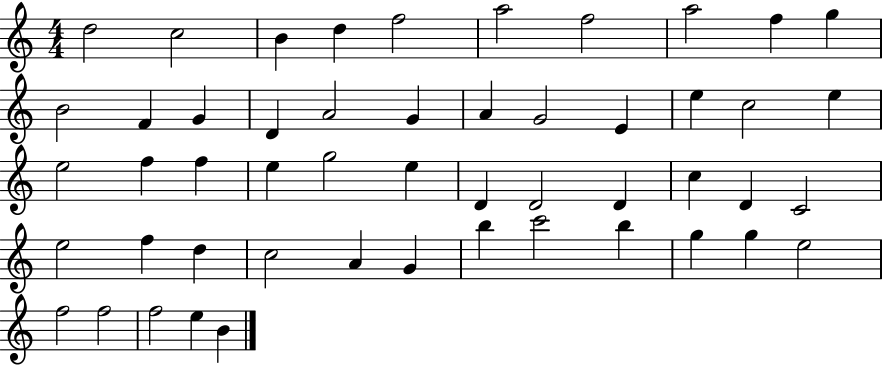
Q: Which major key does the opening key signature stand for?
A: C major